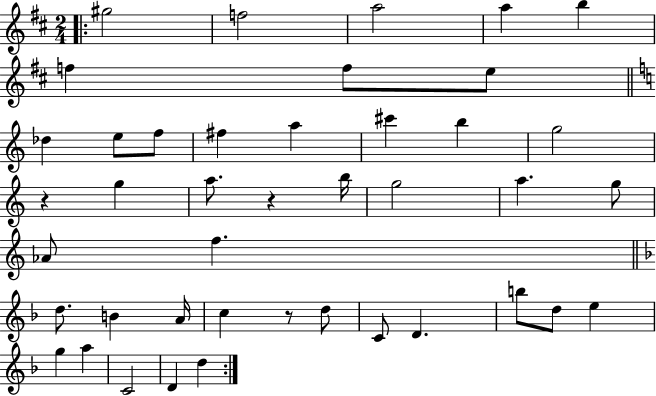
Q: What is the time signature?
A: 2/4